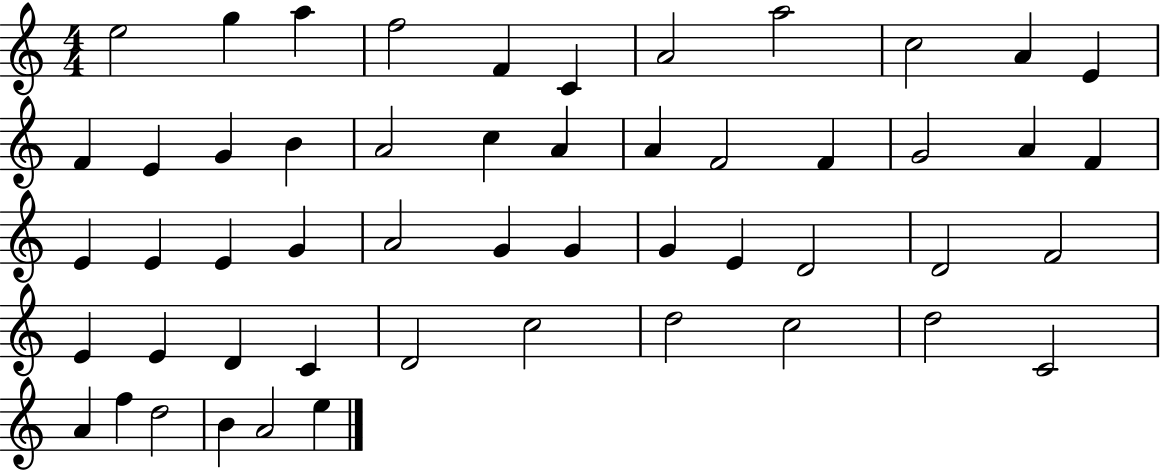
{
  \clef treble
  \numericTimeSignature
  \time 4/4
  \key c \major
  e''2 g''4 a''4 | f''2 f'4 c'4 | a'2 a''2 | c''2 a'4 e'4 | \break f'4 e'4 g'4 b'4 | a'2 c''4 a'4 | a'4 f'2 f'4 | g'2 a'4 f'4 | \break e'4 e'4 e'4 g'4 | a'2 g'4 g'4 | g'4 e'4 d'2 | d'2 f'2 | \break e'4 e'4 d'4 c'4 | d'2 c''2 | d''2 c''2 | d''2 c'2 | \break a'4 f''4 d''2 | b'4 a'2 e''4 | \bar "|."
}